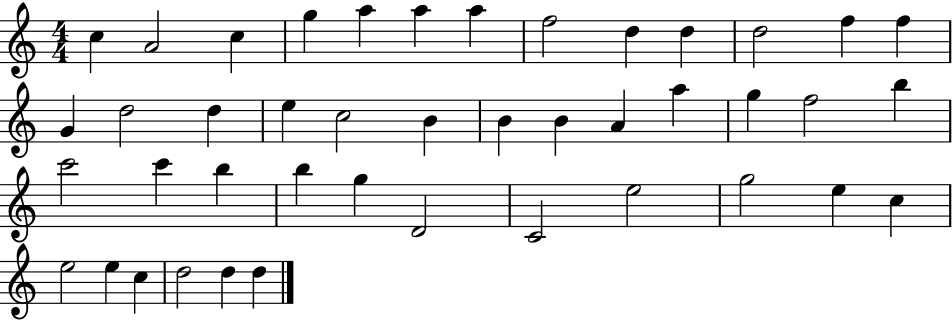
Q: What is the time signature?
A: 4/4